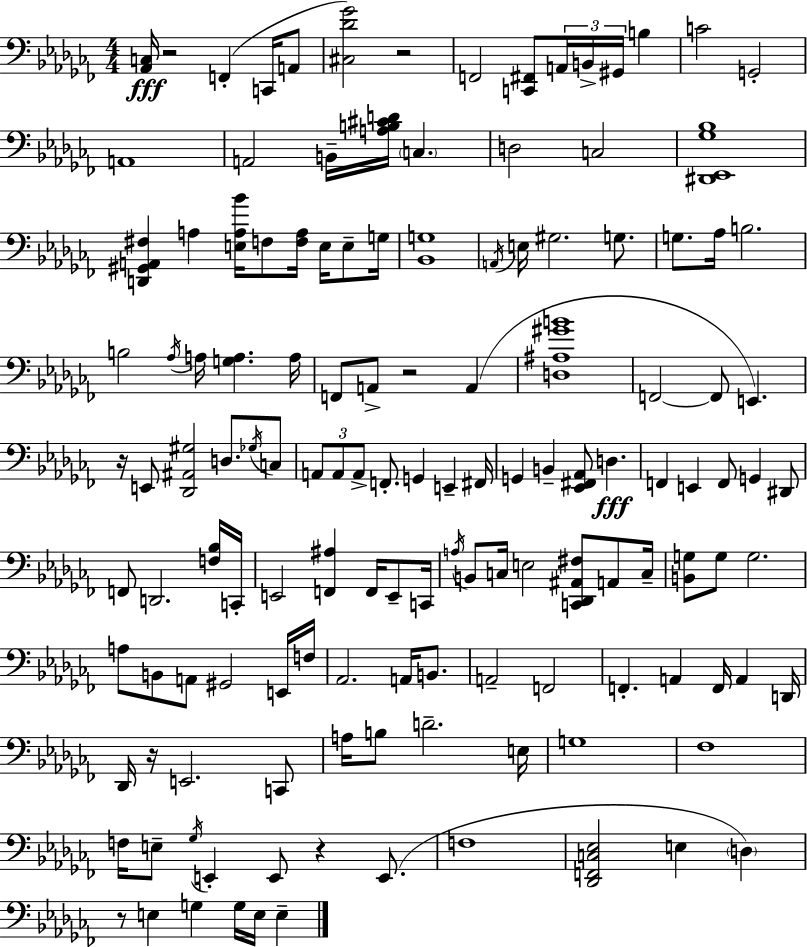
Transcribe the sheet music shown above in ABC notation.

X:1
T:
M:4/4
L:1/8
K:Abm clef=bass
!fff![A,,=C,]/2 z4 (.=F,,2 =C,,/2 =A,, | [^C,DG]4) z4 | =F,,4 [=C,,^F,,] (3=A,,/2 !accent!=B,,/2 ^G,,/2 =B,2 | =C4 .=G,,4 |
=A,,8 | =A,,4 !tenuto!=B,,/2 [=A,=B,^C=D]/2 =C,3 | =D,4 =C,4 | [^D,,E,,G,B,]8 |
[=D,,^G,,=A,,^F,]2 =A,2 [=E,=A,B]/2 =F, [=F,=A,]/2 =E,/2 !tenuto!=E, =G,/2 | [B,,=G,]8 | {/=A,,/2} =E,/2 ^G,6 =G,3/2 | =G,3/2 A,/2 =B,6 |
=B,4 {/A,/2} =A,/2 [=G,=A,]3 =A,/2 | =F,, !accent!=A,, z4 (=A,,2 | [=D,^A,^G=B]8 | =F,,4- =F,, =E,,3) |
z/2 =E,, [D,,^A,,^G,]4 =D,3/2 {/_G,/2} =C, | (3=A,, =A,, !accent!=A,, .=F,,3/2 =G,,2 !tenuto!=E,,2 ^F,,/2 | =G,,2 !tenuto!=B,,2 [E,,^F,,A,,] !fff!=D,3 | =F,,2 =E,,2 =F,, =G,,2 ^D,, |
=F,, =D,,6 [=F,B,]/2 .=C,,/2 | =E,,4 [=F,,^A,]2 =F,,/2 !tenuto!=E,, =C,,/2 | {/=A,/2} =B,, =C,/2 =E,4 [=C,,D,,^A,,^F,] =A,, !tenuto!=C,/2 | [=B,,=G,] =G, =G,6 |
=A, =B,, =A,, ^G,,4 =E,,/2 =F,/2 | A,,6 =A,,/2 =B,,3/2 | !tenuto!=A,,4 =F,,4 | .=F,,3 =A,,2 =F,,/2 =A,,2 =D,,/2 |
D,,/2 z/2 =E,,6 =C,, | =A,/2 =B, !tenuto!=D6 =E,/2 | =G,8 | F,8 |
=F,/2 !tenuto!=E, {/G,/2} .=E,,2 =E,, z2 (=E,,3/2 | =F,8 | [D,,=F,,=C,E,]4 =E,2 =D,2) | z =E,2 =G,2 =G,/2 =E,/2 !tenuto!=E,2 |]